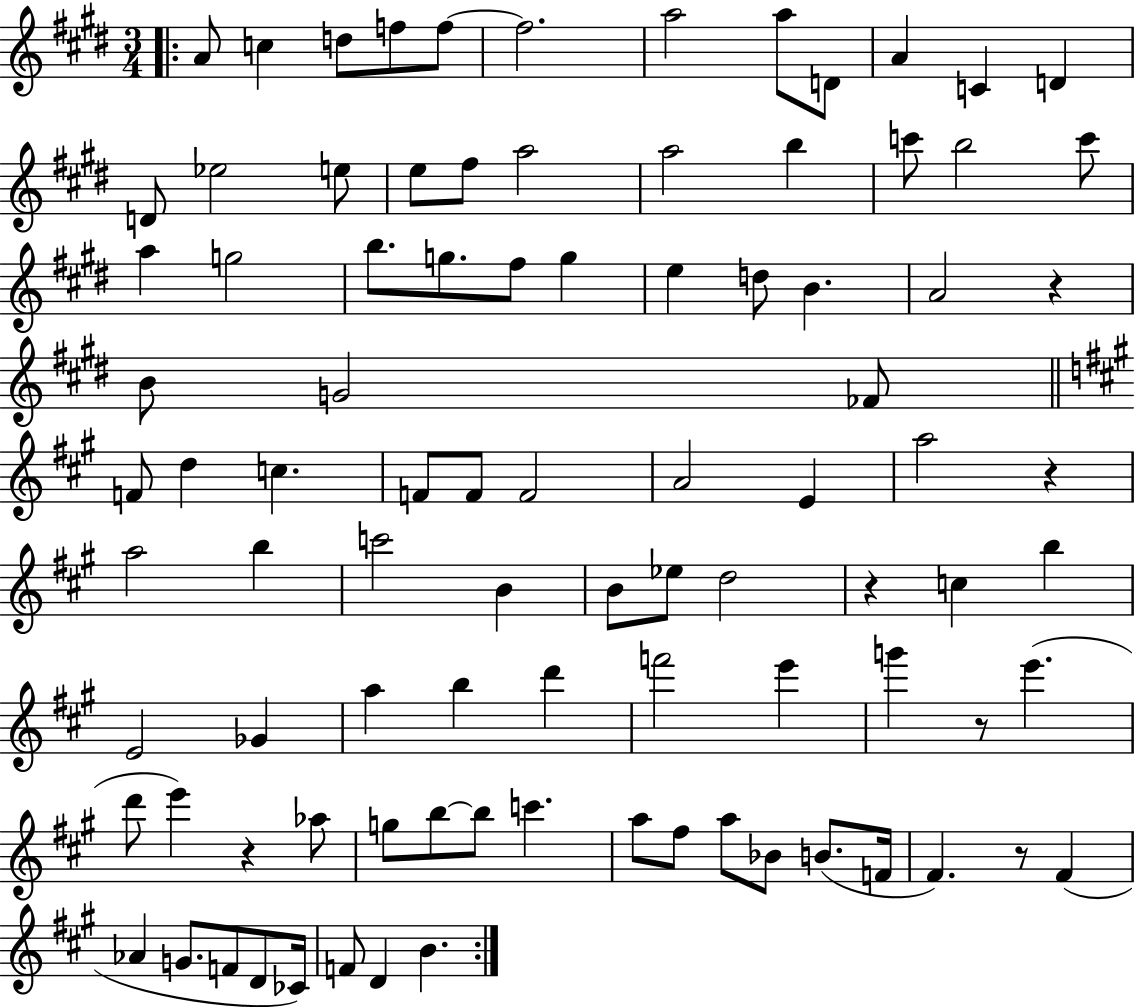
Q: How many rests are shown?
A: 6